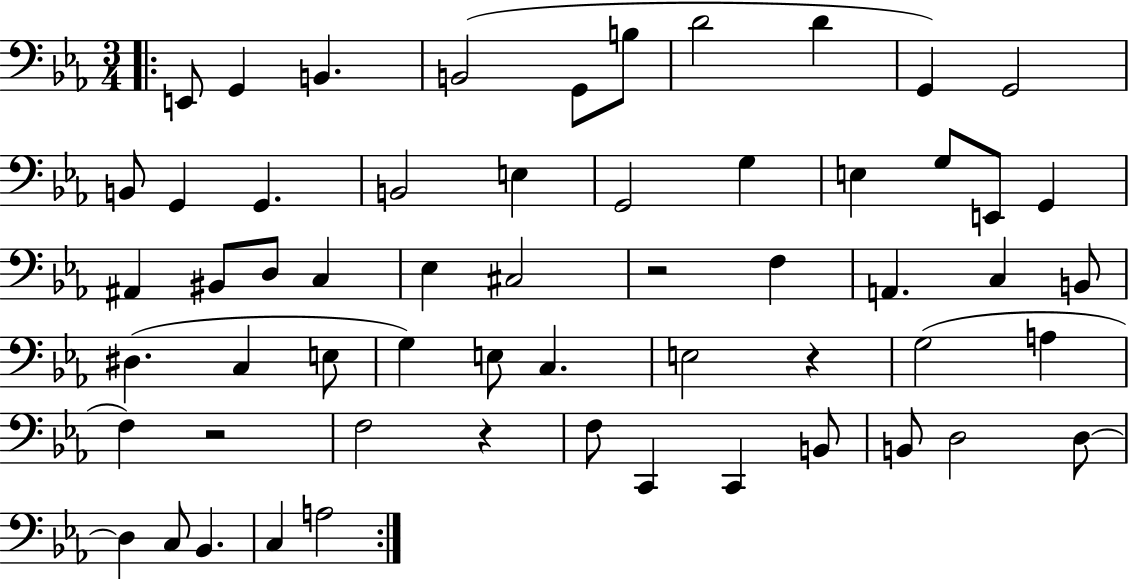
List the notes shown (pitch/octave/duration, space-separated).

E2/e G2/q B2/q. B2/h G2/e B3/e D4/h D4/q G2/q G2/h B2/e G2/q G2/q. B2/h E3/q G2/h G3/q E3/q G3/e E2/e G2/q A#2/q B#2/e D3/e C3/q Eb3/q C#3/h R/h F3/q A2/q. C3/q B2/e D#3/q. C3/q E3/e G3/q E3/e C3/q. E3/h R/q G3/h A3/q F3/q R/h F3/h R/q F3/e C2/q C2/q B2/e B2/e D3/h D3/e D3/q C3/e Bb2/q. C3/q A3/h